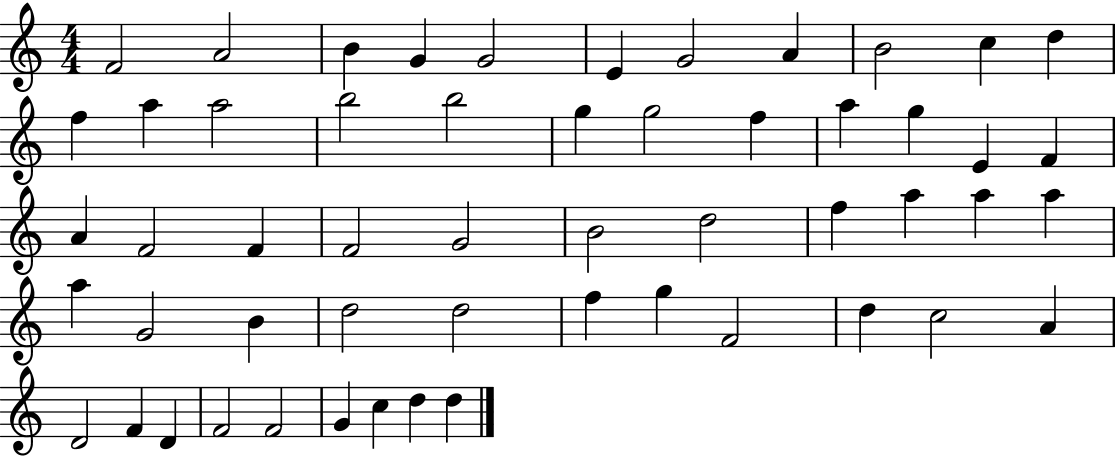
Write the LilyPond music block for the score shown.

{
  \clef treble
  \numericTimeSignature
  \time 4/4
  \key c \major
  f'2 a'2 | b'4 g'4 g'2 | e'4 g'2 a'4 | b'2 c''4 d''4 | \break f''4 a''4 a''2 | b''2 b''2 | g''4 g''2 f''4 | a''4 g''4 e'4 f'4 | \break a'4 f'2 f'4 | f'2 g'2 | b'2 d''2 | f''4 a''4 a''4 a''4 | \break a''4 g'2 b'4 | d''2 d''2 | f''4 g''4 f'2 | d''4 c''2 a'4 | \break d'2 f'4 d'4 | f'2 f'2 | g'4 c''4 d''4 d''4 | \bar "|."
}